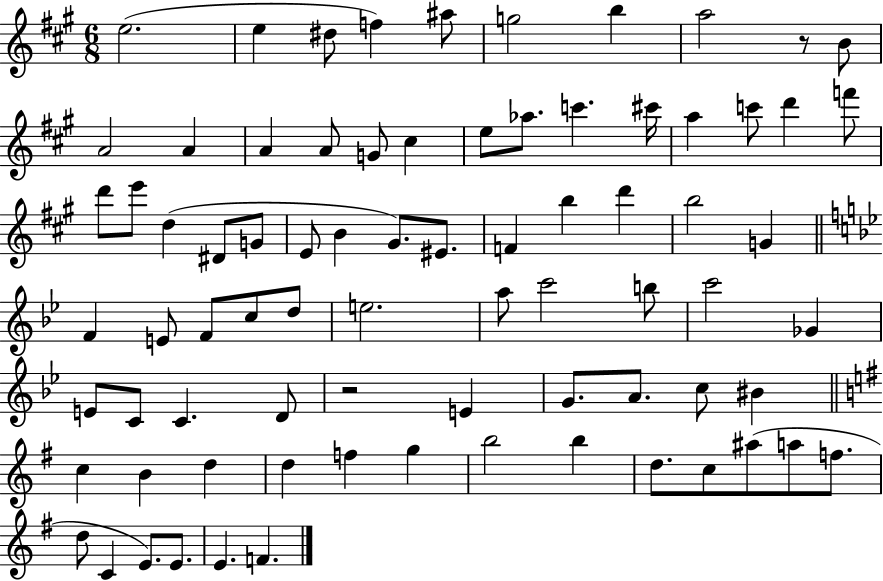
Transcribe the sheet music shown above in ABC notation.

X:1
T:
M:6/8
L:1/8
K:A
(e6 | e2 ^d =f2) ^a | =g4 b2 | a4 z B |
A4 A2 | A2 A =G c2 | e _a3/2 =c'3 ^c'/2 | a2 =c' d'2 =f' |
d' e' (d2 ^D =G | E B2 G3/2) ^E3/2 | =F2 b2 d'2 | b4 =G2 ||
K:Bb
F2 =E F c d | =e6 | a c'4 =b | c'4 _G2 |
=E C C3 D | z4 =E2 | G3/2 A3/2 c ^B2 ||
K:G
c2 B2 d2 | d2 =f2 g2 | b4 b2 | d3/2 c (^a =a =f3/2 |
d C2 E3/2) E3/2 | E3 =F3 |]